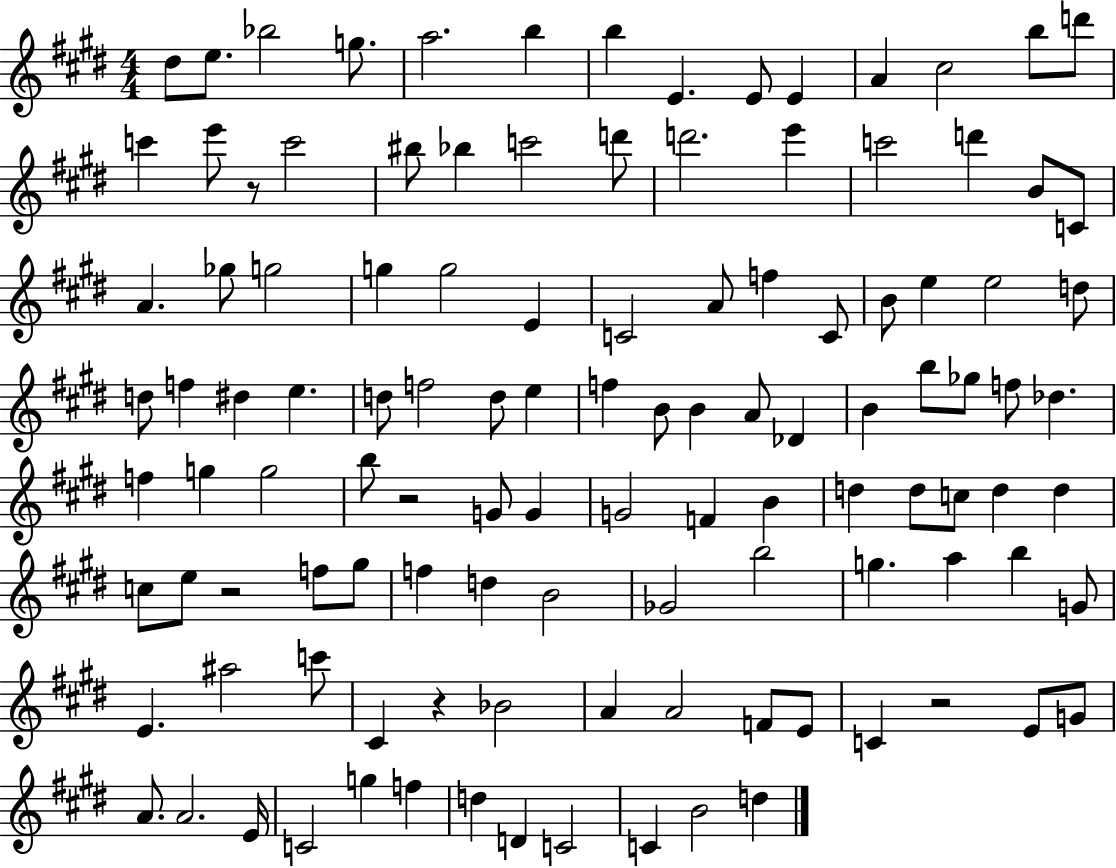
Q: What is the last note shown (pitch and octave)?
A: D5